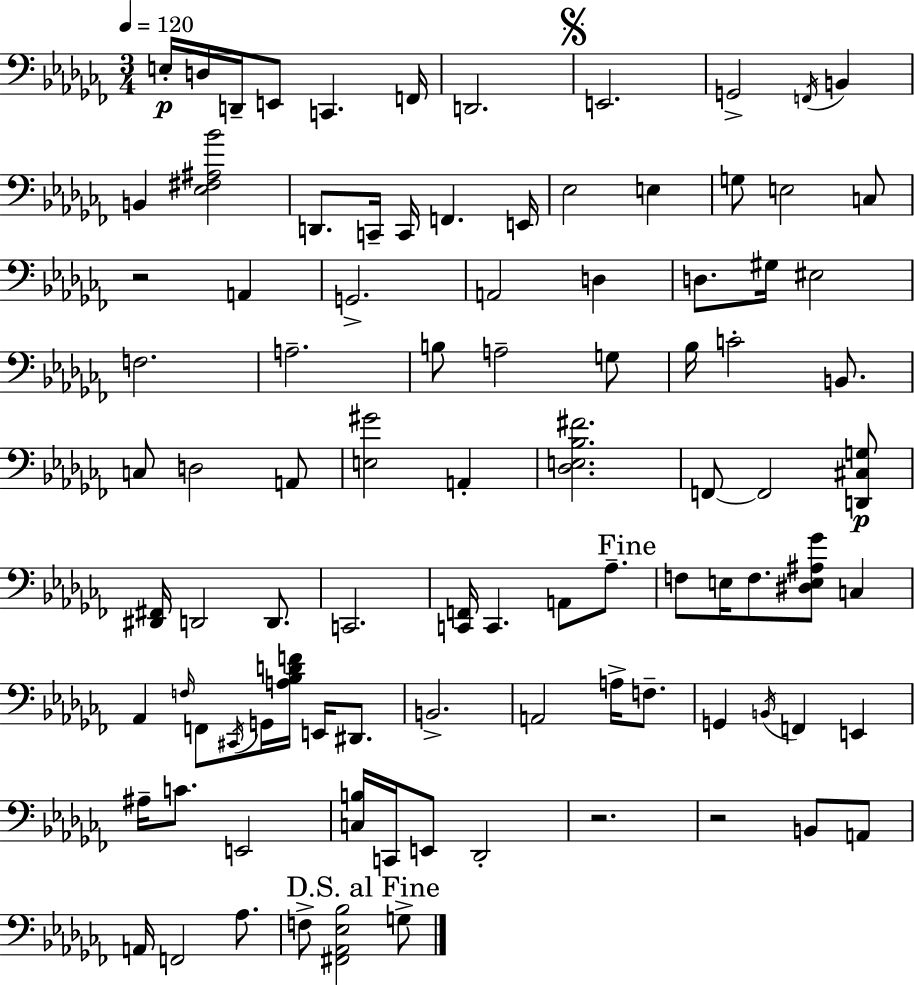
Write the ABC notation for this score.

X:1
T:
M:3/4
L:1/8
Q:1/4=120
K:Abm clef=bass
!p!.=E,/2 =D,/2 !tenuto!=D,,/2 =E,, =C,,3 =F,,/2 | =D,,6 !segno!| =E,,6 | !accent!=G,,4 {/=F,,/2} =B,,2 |
=B,,2 [E,^F,^A,_B]4 | =D,,3/2 !tenuto!=C,,/2 =C,,/2 =F,,3 =E,,/2 | E,4 =E,2 | =G, =E,4 =C, |
z4 =A,,2 | !accent!=G,,6 | =A,,4 =D,2 | =D,3/2 ^G,/2 ^E,4 |
=F,6 | !tenuto!=A,6 | =B, !tenuto!=A,4 =G, | B,/2 .=C4 =B,,3/2 |
=C, =D,4 =A,, | [=E,^G]4 .=A,,2 | [D,=E,B,^F]6 | =F,,- =F,,4 !p![=D,,^C,=G,] |
[^D,,^F,,]/2 =D,,4 =D,,3/2 | =C,,6 | [=C,,=F,,]/2 =C,,3 =A,, !tenuto!_A,3/2 "^Fine"| =F, =E,/2 =F,3/2 [^D,=E,^A,G] =C,2 |
A,,2 {=F,/2} =F,, {/^C,,/2} =G,,/2 [=A,B,=D=F]/2 =E,,/2 ^D,,3/2 | !accent!=B,,6 | =A,,4 !accent!=A,/2 !tenuto!=F,3/2 | =G,,2 {/=B,,/2} =F,,2 =E,,2 |
!tenuto!^A,/2 =C3/2 =E,,4 | [=C,=B,]/2 =C,,/2 =E,, .D,,4 | z6 | z4 =B,, =A,, |
=A,,/2 =F,,4 _A,3/2 | !accent!=F, [^F,,A,,E,B,]4 !accent!=G, "^D.S. al Fine"|]